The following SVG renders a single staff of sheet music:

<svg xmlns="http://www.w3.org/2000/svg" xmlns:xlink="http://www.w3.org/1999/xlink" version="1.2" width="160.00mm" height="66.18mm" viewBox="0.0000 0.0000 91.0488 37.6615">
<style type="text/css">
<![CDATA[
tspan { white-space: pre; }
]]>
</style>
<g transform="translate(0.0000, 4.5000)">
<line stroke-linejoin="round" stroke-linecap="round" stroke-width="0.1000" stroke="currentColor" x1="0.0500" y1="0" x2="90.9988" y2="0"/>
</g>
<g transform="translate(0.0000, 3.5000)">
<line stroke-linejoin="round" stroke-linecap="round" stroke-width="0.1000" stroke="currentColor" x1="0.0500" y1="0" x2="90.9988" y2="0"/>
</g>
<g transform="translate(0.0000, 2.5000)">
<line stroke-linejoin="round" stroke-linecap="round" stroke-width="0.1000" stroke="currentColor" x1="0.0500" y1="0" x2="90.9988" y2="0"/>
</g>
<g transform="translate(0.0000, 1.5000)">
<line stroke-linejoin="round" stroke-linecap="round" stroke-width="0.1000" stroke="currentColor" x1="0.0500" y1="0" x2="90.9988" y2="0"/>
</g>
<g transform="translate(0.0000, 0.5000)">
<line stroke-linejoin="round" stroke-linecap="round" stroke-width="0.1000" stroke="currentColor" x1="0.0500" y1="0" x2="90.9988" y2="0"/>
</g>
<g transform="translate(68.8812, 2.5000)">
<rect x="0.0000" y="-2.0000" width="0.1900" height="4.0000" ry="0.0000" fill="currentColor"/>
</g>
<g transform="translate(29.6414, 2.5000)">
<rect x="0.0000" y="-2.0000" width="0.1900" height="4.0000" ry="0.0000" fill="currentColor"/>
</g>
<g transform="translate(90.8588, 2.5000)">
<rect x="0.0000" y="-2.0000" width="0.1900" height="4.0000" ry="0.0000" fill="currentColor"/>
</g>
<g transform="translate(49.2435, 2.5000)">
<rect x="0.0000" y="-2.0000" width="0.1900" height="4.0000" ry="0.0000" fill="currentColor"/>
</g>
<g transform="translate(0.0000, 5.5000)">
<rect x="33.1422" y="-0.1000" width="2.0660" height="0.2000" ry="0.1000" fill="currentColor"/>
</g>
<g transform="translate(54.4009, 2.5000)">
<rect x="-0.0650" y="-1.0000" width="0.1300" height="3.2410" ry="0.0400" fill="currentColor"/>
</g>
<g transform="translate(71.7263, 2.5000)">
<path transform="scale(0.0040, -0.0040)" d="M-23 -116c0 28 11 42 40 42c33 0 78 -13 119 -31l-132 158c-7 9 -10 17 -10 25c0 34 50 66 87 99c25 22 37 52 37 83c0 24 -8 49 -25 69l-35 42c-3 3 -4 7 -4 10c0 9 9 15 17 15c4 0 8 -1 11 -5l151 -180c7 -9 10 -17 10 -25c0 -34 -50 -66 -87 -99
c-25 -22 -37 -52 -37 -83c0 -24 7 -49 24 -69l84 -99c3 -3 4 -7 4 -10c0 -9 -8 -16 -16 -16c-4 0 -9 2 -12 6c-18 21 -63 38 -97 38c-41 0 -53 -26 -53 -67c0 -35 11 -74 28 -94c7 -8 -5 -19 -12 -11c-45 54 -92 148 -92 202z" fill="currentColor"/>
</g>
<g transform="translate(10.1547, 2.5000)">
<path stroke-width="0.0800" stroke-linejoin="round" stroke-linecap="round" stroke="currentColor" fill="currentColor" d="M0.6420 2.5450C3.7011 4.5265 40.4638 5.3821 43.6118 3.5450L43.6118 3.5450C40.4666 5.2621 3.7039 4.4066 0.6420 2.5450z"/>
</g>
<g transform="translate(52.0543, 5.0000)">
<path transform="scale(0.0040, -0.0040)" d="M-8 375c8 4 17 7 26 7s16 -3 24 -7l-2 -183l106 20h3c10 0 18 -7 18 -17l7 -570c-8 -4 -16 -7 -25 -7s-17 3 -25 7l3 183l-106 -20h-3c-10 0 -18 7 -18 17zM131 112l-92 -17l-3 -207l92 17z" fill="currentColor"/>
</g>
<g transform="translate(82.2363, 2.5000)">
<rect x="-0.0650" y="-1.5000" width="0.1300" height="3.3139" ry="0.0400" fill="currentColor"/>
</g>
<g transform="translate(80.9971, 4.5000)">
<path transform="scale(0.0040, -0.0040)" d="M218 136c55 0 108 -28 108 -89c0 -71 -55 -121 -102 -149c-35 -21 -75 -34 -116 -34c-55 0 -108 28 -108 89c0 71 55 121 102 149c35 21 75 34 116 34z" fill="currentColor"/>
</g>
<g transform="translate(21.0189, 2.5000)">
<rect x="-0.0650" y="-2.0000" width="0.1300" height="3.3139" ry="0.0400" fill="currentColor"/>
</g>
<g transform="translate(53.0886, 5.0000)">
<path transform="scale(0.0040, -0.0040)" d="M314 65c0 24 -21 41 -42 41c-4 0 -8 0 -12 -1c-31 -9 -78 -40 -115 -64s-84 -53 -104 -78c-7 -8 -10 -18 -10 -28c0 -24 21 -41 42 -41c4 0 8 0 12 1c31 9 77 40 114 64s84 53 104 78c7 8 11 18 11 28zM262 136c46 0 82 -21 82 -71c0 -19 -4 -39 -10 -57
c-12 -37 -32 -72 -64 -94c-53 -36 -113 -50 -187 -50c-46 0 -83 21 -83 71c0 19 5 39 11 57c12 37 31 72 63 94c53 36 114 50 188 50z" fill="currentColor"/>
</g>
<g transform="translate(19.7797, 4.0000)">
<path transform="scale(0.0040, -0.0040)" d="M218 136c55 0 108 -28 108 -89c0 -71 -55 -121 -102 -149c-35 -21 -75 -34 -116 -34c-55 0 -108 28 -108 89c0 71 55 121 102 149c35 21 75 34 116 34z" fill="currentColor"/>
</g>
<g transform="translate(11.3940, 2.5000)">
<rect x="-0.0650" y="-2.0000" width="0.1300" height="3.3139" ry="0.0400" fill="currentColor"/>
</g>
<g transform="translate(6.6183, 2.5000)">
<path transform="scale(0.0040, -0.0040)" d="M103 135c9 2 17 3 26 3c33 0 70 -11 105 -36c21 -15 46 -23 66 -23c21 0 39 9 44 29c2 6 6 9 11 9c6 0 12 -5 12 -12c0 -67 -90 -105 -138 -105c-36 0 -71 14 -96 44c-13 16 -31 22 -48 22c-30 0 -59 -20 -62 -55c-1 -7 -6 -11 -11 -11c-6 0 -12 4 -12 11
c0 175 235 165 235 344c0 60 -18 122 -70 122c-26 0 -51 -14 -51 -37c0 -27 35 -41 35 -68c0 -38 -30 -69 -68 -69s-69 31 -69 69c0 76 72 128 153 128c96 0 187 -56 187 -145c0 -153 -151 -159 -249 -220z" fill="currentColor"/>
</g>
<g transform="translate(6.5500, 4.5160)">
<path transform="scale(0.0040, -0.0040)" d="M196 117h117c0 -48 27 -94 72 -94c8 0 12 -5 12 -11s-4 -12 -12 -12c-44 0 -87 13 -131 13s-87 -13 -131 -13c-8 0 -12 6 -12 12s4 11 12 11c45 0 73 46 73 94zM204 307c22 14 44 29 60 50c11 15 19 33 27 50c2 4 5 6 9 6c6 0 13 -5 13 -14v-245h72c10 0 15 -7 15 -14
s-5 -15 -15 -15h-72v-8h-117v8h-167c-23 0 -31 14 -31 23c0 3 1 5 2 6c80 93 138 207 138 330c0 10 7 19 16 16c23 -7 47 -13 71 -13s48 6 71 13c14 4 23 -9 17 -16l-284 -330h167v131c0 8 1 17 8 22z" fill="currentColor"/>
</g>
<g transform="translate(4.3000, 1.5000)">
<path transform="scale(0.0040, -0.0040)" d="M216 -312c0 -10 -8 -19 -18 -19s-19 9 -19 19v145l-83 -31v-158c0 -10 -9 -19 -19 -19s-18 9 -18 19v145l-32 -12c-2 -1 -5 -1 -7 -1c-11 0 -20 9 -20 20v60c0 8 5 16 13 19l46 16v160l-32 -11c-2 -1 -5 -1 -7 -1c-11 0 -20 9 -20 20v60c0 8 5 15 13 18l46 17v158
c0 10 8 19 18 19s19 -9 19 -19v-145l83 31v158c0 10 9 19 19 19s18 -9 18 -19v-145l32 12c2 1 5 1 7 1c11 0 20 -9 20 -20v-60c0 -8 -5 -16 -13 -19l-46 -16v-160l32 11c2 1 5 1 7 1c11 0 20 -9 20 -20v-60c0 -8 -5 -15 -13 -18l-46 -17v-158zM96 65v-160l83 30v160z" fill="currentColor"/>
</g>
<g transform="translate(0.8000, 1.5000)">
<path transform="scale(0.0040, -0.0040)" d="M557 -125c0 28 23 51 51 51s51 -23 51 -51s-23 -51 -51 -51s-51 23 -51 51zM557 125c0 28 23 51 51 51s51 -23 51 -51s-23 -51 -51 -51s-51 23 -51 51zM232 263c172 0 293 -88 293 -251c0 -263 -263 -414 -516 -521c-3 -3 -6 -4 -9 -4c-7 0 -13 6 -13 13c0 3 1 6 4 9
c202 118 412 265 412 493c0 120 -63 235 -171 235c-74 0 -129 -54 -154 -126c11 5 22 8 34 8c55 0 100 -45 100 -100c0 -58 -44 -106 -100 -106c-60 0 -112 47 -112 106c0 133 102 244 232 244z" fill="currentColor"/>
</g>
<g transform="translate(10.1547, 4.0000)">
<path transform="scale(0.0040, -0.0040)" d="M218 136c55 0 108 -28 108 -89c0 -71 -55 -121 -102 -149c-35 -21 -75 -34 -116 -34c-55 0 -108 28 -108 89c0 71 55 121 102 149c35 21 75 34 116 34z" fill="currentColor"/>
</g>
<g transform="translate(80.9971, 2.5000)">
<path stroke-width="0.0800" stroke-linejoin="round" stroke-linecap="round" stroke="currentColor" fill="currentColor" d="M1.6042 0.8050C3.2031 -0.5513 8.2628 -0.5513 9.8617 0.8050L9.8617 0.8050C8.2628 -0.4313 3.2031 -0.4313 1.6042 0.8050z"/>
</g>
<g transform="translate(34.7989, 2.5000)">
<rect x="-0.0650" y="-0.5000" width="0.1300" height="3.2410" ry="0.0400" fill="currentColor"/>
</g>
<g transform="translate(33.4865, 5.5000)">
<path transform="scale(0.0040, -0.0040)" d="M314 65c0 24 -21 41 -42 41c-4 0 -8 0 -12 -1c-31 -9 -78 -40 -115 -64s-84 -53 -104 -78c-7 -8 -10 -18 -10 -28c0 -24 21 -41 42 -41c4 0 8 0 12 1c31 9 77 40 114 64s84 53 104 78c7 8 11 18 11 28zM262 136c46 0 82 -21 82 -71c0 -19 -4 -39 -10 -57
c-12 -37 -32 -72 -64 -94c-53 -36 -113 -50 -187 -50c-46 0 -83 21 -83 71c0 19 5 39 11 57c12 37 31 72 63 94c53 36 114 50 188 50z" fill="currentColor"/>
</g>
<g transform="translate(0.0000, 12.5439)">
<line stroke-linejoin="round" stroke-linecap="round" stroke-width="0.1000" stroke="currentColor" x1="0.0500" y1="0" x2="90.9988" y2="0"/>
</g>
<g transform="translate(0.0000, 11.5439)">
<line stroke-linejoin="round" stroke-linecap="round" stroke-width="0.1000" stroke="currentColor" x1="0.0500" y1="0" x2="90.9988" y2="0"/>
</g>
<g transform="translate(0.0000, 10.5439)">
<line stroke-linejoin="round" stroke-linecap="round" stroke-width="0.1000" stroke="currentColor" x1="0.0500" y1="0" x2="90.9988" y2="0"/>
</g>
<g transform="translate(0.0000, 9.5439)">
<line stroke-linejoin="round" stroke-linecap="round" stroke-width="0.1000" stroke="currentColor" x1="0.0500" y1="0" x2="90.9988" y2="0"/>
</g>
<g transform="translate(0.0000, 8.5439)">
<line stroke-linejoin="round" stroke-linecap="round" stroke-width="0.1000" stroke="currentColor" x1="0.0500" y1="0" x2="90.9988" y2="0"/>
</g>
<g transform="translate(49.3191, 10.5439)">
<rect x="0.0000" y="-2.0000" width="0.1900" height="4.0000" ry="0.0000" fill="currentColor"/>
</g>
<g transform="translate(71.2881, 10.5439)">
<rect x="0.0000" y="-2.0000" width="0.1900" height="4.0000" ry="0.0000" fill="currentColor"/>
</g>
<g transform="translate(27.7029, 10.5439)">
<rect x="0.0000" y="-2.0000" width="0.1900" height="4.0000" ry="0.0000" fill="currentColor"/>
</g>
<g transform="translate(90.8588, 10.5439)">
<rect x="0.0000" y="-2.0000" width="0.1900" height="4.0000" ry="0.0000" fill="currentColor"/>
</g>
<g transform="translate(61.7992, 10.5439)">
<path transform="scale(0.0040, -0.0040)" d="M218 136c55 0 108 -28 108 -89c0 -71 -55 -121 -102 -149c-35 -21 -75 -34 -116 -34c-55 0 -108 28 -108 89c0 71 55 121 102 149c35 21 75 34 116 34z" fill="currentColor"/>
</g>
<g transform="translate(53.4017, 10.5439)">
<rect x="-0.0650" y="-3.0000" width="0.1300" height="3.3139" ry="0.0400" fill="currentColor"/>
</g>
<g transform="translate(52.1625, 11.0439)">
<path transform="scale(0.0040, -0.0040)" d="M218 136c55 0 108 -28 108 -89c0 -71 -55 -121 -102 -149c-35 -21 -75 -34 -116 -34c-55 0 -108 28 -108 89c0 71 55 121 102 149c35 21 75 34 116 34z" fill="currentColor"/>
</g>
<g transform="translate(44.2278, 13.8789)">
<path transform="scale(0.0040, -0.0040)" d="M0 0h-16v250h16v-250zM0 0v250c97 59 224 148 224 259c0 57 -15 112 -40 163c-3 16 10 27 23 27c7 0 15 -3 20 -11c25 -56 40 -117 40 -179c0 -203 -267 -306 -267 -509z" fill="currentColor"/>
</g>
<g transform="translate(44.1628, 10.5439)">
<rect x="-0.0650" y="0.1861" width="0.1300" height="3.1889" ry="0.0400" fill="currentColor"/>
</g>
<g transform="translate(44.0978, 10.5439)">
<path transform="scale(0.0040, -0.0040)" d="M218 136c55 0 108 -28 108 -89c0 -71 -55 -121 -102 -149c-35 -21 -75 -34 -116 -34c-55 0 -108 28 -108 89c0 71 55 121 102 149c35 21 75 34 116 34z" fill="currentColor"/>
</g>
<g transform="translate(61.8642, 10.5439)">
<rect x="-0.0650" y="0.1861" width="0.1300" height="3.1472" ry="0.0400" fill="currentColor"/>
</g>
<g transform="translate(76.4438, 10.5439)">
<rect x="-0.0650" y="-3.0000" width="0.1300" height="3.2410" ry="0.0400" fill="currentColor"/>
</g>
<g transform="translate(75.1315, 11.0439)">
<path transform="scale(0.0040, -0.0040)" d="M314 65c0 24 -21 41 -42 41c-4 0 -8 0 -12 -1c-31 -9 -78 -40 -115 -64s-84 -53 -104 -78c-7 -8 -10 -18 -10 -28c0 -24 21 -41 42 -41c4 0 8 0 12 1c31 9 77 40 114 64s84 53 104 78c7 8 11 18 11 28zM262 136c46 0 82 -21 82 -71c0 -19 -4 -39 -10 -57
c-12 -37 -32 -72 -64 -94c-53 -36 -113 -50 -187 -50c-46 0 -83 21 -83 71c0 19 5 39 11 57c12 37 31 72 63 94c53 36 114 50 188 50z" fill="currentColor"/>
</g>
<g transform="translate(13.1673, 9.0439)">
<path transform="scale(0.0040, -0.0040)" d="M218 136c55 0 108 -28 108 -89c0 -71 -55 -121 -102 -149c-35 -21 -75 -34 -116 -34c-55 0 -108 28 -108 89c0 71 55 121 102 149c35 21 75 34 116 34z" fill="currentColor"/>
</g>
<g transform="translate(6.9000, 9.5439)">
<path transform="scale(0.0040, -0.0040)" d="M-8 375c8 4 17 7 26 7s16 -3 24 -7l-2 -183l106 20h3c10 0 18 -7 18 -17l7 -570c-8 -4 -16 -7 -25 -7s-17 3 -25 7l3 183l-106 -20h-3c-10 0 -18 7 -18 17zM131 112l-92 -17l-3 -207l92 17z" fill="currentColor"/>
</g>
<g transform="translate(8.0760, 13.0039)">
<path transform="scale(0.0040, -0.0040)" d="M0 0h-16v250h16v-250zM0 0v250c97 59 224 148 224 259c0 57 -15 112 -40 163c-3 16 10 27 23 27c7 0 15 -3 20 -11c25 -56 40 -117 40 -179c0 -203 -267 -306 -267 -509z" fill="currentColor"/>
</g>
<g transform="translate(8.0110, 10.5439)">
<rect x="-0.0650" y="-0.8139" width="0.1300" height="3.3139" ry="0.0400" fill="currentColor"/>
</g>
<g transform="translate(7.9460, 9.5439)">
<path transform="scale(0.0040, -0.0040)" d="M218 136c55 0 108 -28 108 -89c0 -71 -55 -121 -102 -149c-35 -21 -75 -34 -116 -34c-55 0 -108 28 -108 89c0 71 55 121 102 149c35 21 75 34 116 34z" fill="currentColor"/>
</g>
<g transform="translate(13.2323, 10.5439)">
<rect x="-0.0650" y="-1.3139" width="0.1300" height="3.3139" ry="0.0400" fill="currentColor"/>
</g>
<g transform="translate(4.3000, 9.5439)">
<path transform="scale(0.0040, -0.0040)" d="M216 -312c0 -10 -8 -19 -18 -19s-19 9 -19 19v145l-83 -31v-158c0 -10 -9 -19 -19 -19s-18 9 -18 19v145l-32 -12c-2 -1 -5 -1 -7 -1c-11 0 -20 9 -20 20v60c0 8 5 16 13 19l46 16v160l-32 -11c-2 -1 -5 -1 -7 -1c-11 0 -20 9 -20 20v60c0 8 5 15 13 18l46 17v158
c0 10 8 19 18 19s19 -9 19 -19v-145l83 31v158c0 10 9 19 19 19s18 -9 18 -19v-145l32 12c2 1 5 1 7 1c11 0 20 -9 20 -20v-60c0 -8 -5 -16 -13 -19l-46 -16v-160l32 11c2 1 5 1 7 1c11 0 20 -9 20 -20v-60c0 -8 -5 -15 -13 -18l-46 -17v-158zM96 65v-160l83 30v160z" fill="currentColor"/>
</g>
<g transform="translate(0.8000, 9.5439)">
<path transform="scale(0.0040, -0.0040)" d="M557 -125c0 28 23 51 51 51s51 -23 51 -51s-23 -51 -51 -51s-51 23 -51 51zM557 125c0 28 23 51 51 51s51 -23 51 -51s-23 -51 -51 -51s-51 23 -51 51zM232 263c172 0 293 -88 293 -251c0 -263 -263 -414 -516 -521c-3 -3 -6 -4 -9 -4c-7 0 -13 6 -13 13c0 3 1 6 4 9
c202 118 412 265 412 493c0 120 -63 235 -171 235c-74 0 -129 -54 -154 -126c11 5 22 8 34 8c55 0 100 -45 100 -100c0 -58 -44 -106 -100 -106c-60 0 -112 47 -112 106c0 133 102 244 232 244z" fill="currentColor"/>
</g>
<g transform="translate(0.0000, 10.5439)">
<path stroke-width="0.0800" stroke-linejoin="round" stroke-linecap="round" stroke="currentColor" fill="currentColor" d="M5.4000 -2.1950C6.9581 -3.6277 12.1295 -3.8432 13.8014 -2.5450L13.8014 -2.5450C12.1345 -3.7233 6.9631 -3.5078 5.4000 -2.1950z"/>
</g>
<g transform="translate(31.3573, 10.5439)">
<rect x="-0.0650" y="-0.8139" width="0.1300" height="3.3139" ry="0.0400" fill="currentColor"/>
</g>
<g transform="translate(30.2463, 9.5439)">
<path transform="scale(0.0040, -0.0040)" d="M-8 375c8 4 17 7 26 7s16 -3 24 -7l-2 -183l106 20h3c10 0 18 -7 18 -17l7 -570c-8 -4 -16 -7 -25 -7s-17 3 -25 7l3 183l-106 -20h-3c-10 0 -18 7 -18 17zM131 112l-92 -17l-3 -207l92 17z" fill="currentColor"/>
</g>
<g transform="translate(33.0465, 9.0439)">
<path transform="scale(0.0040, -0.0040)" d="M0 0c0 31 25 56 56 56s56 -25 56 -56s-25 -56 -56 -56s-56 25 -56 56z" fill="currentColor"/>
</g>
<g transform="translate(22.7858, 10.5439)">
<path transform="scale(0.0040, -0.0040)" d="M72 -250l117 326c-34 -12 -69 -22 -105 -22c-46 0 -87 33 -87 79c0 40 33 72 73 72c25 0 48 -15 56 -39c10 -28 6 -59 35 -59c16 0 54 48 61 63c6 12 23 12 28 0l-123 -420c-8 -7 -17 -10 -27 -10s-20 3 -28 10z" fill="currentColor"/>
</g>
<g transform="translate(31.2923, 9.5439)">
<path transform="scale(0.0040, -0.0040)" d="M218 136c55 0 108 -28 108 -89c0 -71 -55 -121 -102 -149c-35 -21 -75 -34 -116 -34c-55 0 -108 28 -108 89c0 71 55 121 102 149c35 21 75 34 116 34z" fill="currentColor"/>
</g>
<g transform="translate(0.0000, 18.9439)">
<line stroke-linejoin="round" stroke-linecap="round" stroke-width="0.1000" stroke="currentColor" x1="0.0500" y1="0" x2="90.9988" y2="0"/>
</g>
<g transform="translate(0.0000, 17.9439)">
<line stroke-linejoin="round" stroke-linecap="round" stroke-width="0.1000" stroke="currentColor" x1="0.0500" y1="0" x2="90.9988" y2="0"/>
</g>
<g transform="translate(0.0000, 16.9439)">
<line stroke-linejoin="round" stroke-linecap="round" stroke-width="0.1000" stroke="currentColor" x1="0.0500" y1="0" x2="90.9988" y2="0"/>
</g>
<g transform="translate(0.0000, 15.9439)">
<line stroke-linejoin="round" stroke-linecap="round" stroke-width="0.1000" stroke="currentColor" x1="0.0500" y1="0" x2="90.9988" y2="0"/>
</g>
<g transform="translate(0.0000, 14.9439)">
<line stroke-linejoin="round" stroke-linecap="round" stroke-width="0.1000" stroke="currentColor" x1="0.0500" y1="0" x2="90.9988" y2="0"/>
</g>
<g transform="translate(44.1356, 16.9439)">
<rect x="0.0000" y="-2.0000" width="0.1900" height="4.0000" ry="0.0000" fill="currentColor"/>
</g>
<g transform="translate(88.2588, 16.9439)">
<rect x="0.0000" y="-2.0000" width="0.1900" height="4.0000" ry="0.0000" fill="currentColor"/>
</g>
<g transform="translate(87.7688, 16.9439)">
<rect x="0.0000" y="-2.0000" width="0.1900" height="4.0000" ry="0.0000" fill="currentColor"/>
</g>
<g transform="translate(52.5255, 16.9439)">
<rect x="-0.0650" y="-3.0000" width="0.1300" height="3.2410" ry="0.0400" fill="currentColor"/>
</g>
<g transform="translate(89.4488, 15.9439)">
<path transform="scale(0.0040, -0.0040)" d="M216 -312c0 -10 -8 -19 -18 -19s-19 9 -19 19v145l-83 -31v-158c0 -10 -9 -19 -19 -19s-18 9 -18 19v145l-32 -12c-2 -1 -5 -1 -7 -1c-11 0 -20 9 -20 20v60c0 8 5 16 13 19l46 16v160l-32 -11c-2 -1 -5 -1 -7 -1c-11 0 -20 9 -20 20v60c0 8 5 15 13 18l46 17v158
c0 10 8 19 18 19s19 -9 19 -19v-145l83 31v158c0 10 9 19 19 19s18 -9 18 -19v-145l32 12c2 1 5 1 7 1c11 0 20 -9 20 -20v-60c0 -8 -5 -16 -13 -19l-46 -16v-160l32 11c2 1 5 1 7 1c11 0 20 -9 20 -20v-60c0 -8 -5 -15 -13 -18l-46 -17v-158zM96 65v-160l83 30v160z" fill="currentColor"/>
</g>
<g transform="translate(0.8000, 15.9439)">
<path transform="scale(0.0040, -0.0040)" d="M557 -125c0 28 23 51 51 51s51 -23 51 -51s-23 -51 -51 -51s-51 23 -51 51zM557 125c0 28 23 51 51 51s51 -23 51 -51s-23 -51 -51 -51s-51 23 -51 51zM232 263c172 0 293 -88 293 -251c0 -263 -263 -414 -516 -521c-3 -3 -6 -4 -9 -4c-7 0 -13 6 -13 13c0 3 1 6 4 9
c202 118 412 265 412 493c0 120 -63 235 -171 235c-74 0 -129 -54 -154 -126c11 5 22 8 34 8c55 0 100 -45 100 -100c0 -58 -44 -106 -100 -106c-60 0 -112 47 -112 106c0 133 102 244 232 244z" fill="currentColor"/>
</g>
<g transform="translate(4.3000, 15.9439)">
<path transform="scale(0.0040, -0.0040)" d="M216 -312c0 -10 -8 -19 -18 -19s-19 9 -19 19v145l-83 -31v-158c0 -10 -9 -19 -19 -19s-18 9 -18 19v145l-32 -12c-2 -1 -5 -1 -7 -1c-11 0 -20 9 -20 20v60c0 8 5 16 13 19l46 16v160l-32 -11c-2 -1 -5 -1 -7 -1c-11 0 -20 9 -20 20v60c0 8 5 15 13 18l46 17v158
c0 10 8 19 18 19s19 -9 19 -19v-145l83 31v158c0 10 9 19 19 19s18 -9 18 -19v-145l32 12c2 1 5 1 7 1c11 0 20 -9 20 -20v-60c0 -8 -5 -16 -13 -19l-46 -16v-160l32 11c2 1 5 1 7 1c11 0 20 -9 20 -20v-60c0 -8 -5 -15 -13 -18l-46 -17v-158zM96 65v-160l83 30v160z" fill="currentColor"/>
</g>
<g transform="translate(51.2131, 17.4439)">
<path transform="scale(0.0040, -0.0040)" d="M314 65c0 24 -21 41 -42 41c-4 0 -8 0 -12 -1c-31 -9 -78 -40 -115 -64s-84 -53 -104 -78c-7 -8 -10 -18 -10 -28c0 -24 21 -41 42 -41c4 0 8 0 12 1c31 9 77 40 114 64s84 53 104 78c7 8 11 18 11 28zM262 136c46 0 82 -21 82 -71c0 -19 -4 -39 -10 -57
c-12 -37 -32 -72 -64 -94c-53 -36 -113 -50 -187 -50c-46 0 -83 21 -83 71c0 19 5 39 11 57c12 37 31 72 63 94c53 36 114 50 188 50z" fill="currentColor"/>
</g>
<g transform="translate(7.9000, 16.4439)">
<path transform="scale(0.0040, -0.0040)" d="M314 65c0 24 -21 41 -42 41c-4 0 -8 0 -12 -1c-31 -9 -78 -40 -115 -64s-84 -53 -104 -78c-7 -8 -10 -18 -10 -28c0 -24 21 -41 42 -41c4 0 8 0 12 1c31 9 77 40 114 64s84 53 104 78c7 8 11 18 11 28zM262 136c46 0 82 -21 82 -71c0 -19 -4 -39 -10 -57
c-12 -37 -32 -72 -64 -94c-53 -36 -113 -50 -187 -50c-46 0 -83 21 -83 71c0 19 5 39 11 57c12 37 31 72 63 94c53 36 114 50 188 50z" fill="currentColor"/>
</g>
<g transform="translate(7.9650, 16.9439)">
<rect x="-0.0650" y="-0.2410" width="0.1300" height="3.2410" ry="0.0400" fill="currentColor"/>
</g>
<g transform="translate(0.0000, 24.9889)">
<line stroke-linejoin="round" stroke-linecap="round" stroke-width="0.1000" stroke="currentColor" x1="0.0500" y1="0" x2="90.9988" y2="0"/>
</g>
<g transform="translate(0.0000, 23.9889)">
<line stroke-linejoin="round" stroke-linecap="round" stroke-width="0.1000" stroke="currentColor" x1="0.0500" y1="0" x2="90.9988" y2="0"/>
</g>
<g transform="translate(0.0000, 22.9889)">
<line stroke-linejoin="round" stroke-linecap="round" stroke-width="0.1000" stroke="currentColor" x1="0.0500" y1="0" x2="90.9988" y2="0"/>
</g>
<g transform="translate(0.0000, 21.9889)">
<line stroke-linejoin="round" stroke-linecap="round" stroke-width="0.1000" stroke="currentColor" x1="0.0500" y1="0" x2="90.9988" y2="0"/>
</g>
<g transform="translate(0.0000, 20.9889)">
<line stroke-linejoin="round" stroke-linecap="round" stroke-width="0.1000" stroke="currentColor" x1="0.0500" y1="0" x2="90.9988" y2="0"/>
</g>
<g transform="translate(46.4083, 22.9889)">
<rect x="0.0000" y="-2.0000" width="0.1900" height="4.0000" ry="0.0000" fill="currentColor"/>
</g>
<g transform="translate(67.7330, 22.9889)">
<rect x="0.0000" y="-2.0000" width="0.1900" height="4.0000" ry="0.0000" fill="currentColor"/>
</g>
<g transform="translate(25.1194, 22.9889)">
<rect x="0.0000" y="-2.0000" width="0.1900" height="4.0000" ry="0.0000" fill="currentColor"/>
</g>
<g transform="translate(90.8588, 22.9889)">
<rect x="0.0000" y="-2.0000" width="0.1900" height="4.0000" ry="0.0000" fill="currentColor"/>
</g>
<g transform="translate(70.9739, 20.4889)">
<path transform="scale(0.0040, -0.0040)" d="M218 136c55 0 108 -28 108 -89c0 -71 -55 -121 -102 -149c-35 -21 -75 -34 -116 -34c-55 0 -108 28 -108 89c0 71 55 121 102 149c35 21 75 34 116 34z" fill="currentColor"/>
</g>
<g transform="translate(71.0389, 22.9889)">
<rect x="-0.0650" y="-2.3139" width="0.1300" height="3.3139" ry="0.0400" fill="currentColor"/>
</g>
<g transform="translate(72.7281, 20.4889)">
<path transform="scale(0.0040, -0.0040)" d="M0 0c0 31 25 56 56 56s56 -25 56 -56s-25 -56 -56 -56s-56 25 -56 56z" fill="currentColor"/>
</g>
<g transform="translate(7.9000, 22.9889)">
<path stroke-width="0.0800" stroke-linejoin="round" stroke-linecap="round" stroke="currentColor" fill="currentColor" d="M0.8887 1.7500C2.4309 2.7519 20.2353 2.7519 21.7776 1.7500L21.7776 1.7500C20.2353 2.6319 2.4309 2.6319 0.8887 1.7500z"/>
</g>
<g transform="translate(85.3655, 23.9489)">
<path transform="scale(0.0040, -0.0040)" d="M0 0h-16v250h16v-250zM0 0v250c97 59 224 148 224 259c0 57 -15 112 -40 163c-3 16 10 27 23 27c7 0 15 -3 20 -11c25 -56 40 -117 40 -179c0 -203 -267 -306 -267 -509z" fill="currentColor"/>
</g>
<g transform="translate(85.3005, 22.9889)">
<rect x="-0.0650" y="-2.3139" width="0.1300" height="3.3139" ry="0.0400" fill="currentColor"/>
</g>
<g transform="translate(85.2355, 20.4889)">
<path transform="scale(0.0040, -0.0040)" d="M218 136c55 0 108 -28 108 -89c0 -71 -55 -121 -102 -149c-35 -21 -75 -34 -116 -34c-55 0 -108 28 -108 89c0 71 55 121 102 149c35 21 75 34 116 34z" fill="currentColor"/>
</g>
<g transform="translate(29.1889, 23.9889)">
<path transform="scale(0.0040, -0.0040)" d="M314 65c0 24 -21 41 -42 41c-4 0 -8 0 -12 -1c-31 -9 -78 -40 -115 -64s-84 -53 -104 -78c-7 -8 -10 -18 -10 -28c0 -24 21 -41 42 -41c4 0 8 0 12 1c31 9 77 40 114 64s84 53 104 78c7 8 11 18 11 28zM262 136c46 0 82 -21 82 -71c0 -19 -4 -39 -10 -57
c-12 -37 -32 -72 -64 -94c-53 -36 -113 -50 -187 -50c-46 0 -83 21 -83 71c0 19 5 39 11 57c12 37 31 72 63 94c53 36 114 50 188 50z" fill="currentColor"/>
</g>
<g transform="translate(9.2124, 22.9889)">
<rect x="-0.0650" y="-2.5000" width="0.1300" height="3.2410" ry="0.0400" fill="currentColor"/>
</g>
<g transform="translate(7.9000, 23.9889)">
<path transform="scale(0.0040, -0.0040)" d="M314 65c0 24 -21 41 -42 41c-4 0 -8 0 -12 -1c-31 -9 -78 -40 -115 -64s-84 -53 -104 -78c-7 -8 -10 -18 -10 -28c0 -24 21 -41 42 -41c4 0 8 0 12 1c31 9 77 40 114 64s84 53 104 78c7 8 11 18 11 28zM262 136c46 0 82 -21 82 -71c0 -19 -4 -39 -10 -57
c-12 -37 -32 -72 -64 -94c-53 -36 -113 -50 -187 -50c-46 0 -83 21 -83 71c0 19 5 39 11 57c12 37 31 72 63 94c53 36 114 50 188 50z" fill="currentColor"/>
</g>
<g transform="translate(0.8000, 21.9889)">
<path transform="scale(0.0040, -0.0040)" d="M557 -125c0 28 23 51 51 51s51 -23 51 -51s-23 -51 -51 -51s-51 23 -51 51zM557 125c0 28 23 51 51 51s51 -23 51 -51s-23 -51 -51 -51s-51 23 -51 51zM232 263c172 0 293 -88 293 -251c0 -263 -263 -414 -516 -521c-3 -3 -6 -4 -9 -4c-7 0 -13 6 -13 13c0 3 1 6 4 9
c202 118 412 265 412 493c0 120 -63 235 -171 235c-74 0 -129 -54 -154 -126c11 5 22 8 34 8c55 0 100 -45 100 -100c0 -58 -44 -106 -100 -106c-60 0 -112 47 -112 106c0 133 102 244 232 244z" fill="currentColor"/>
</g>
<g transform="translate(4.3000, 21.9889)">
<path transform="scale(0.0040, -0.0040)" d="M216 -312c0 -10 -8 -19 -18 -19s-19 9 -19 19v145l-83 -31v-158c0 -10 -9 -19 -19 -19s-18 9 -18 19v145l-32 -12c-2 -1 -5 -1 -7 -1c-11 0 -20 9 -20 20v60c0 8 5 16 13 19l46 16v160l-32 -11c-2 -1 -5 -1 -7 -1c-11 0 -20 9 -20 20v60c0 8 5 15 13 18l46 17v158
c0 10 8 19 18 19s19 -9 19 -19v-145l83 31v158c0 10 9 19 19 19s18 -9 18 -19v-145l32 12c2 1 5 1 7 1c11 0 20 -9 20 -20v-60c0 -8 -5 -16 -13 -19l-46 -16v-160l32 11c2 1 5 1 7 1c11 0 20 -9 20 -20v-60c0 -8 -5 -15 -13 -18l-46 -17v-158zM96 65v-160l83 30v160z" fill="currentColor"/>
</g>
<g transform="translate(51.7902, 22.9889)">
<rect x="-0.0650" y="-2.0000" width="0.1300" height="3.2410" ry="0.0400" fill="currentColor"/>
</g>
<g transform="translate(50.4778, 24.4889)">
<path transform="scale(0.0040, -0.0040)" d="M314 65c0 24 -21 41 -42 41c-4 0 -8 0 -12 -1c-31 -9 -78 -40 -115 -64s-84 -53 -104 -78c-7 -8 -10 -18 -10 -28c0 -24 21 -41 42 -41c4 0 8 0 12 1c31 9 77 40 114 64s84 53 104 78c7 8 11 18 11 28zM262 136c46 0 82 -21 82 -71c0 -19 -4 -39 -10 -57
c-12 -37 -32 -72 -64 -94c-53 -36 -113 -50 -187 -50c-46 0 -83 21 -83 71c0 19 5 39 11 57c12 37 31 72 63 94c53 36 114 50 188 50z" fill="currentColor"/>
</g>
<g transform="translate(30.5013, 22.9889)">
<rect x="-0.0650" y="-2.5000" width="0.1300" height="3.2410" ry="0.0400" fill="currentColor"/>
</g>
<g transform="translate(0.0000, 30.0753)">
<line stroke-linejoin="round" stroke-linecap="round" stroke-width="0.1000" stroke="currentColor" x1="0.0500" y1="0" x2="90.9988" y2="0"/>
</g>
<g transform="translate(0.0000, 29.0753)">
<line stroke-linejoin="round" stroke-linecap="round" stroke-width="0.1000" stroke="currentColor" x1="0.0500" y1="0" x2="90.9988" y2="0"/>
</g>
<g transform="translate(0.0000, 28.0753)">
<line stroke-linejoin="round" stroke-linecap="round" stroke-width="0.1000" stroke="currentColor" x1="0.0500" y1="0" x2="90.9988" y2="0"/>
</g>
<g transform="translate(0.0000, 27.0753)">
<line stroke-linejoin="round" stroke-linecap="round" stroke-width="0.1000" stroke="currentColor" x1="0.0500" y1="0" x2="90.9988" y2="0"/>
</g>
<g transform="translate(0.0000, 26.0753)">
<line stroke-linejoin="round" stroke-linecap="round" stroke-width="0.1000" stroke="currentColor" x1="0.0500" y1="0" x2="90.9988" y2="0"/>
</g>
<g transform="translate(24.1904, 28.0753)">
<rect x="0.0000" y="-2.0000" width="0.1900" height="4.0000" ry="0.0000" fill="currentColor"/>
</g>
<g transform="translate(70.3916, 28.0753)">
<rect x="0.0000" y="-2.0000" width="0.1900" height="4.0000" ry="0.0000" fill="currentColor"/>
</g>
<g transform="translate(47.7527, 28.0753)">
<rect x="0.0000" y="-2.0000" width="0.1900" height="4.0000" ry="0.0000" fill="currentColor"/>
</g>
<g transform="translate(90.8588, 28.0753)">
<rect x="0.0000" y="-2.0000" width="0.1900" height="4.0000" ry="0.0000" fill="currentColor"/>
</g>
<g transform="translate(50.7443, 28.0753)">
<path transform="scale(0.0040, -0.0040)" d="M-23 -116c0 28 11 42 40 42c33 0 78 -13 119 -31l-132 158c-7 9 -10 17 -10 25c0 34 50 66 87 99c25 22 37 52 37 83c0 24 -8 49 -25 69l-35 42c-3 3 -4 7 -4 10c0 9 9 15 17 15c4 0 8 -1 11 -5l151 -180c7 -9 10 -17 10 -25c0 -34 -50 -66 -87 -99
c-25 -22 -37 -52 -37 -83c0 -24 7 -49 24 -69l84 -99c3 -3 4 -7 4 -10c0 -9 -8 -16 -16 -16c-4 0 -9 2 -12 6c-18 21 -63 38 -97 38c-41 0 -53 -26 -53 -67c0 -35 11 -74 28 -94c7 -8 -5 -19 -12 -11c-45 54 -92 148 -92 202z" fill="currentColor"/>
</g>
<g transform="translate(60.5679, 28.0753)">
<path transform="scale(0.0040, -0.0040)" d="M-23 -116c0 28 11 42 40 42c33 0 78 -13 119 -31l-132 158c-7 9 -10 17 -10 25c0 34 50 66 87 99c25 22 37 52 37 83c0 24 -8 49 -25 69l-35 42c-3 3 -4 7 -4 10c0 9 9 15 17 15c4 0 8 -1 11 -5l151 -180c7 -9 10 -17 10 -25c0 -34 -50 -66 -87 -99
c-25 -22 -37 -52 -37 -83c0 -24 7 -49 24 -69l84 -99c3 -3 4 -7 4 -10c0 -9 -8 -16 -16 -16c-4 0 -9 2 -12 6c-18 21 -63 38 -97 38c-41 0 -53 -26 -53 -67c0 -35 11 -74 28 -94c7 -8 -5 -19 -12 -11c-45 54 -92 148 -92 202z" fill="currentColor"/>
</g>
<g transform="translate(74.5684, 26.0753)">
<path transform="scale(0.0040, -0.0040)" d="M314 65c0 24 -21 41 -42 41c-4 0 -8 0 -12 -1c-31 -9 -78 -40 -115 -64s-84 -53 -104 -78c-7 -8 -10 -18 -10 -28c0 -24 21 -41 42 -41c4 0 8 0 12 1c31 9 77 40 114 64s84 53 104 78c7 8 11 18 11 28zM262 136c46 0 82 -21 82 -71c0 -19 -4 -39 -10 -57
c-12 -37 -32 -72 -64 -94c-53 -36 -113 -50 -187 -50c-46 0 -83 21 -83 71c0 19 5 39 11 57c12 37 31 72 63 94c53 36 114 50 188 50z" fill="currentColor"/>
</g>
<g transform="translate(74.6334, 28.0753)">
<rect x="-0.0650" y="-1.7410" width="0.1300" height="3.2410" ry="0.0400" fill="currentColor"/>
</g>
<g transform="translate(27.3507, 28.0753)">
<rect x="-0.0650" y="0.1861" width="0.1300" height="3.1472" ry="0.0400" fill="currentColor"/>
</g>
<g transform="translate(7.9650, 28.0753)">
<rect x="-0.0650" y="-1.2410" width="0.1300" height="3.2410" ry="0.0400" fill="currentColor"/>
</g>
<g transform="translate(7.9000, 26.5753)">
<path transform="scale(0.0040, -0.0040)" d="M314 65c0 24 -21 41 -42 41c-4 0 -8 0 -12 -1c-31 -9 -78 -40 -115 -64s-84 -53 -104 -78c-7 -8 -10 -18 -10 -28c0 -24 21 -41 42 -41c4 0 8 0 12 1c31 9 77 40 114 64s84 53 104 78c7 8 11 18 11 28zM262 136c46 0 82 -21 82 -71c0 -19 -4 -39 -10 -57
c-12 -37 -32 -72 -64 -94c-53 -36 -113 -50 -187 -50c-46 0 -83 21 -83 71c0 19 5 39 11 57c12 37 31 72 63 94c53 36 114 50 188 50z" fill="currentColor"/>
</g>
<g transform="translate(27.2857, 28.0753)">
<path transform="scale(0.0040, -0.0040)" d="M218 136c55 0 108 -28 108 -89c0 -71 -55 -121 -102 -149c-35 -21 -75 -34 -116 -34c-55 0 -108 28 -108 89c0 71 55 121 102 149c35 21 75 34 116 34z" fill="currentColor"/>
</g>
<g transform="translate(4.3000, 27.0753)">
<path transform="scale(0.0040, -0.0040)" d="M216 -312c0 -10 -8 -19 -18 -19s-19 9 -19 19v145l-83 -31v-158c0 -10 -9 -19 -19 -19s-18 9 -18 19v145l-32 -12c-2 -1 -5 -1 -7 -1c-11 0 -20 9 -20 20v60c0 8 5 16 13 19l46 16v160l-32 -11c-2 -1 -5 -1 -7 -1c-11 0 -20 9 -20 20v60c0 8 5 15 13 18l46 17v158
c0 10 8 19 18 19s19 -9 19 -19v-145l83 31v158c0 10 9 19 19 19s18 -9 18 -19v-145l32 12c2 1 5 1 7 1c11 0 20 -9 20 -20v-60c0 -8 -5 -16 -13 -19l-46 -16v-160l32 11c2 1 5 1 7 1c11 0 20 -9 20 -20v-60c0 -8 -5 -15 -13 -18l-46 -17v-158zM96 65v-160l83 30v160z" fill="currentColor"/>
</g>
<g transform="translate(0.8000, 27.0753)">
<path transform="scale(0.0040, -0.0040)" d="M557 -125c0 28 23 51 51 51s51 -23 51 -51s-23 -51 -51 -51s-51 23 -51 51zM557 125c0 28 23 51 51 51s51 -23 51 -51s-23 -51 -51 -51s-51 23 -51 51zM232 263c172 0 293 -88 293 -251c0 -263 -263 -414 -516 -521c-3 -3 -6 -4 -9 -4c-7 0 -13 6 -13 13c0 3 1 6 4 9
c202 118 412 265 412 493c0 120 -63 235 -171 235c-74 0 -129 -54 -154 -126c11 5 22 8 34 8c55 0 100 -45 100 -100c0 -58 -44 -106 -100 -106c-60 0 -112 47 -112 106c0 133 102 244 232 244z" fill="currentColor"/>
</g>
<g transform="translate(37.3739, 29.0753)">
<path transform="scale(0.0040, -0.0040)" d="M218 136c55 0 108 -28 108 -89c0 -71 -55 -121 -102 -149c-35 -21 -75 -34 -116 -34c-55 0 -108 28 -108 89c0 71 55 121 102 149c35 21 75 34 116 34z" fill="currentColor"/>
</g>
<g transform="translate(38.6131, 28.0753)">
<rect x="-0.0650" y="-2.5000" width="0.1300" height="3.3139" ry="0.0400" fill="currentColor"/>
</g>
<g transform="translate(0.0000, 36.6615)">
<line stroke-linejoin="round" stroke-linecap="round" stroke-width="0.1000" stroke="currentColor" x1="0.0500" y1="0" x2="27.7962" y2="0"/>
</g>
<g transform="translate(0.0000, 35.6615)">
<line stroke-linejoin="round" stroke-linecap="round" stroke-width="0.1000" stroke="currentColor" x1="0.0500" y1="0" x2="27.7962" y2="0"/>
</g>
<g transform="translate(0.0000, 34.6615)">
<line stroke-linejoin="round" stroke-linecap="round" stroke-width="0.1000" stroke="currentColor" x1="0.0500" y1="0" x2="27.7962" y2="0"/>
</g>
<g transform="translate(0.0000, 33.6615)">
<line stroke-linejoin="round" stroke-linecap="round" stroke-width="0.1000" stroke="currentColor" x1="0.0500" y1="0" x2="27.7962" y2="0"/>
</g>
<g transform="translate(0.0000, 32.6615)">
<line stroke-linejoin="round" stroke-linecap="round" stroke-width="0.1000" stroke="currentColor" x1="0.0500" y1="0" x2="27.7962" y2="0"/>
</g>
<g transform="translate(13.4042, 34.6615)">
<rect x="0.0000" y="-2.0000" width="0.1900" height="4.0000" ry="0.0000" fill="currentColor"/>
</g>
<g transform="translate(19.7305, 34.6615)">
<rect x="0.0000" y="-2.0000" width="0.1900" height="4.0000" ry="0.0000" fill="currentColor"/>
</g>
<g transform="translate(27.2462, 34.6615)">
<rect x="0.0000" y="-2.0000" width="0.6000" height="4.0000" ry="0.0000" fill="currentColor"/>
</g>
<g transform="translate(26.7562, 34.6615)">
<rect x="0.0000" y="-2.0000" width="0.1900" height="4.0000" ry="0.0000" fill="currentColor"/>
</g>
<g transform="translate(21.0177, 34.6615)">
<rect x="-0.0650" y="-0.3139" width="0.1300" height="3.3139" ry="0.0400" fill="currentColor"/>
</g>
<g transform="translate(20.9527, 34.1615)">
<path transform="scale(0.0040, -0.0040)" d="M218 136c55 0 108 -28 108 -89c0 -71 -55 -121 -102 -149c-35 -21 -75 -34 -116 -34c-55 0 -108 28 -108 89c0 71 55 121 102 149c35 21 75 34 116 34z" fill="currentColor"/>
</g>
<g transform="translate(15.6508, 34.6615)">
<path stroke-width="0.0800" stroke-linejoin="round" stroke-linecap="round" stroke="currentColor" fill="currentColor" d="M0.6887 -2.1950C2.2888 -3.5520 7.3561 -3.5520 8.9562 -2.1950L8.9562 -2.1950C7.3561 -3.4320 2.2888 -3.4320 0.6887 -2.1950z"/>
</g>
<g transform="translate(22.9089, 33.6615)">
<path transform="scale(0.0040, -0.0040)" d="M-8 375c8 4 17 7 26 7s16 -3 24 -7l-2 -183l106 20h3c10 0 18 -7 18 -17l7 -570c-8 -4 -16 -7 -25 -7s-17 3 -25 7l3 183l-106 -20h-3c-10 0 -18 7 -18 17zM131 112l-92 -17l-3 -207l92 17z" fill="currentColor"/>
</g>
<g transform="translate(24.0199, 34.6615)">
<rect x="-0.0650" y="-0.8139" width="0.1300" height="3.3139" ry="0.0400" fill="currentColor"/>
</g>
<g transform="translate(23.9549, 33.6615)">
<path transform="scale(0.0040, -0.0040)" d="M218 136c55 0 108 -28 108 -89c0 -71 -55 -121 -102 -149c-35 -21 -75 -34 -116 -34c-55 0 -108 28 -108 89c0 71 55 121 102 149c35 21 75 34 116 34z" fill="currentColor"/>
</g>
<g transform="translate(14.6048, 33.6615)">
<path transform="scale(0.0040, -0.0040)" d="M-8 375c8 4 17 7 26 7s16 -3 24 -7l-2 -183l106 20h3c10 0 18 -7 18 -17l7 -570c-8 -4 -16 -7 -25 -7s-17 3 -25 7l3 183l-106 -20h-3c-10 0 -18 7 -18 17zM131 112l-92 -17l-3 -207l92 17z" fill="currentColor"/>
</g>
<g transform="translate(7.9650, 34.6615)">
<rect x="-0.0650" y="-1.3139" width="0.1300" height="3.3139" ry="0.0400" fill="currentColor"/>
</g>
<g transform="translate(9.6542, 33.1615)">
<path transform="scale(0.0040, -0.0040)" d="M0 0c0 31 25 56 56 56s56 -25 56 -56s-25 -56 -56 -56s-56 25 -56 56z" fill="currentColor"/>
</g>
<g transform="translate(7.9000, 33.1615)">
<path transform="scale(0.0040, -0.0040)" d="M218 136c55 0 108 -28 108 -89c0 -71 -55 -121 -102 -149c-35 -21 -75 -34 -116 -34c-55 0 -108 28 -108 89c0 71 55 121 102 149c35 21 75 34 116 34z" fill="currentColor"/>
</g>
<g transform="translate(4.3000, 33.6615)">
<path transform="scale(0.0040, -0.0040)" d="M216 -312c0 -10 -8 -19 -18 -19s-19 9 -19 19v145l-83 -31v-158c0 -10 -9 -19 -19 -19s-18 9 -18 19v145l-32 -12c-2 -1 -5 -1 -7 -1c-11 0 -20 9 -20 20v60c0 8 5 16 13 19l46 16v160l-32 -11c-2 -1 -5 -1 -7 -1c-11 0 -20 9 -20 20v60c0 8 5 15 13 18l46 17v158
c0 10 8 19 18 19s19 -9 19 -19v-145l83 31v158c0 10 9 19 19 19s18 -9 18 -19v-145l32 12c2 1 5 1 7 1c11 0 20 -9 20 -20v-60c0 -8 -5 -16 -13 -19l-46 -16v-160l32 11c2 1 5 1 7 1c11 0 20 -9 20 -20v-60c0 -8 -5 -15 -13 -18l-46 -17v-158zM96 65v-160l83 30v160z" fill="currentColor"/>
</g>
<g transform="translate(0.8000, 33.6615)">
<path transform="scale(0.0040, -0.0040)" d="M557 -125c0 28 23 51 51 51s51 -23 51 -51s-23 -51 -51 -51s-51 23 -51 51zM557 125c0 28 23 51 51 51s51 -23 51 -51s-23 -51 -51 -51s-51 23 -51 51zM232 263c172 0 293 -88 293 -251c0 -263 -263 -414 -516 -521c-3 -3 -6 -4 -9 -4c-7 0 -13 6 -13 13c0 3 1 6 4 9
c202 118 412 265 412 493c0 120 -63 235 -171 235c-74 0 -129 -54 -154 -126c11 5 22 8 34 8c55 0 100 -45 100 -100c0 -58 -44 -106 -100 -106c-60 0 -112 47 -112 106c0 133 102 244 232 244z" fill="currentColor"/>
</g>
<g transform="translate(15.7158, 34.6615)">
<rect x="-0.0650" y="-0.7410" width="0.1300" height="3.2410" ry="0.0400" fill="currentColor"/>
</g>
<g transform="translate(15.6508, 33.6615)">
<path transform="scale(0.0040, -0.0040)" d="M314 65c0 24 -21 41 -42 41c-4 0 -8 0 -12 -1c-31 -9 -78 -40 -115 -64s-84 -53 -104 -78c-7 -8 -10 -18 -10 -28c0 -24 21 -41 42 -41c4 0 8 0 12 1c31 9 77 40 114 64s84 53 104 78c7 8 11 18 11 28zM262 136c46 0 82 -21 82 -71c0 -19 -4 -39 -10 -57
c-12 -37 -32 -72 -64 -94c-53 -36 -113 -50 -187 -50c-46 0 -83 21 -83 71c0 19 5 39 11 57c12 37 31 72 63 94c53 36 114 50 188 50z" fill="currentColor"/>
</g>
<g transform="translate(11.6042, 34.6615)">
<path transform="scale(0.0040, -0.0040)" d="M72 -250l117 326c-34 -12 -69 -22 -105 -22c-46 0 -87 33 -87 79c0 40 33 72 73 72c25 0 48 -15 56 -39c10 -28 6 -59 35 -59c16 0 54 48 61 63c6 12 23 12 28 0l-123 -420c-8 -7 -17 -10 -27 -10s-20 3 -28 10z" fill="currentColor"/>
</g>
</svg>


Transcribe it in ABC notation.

X:1
T:
M:2/4
L:1/8
K:G clef=bass
(A,,2 A,,2 | E,,4 | =F,,4) | z2 (G,,2 |
=F, G,2) z | =F,3 D, | C,2 D,2 | C,4 |
E,4 | C,4 ||
K:Em clef=bass
B,,4- | B,,4 | A,,4 | B,3 B, |
G,4 | D,2 B,,2 | z2 z2 | A,4 |
G,3 z | (=F,4 | E,2 =F,2) |]